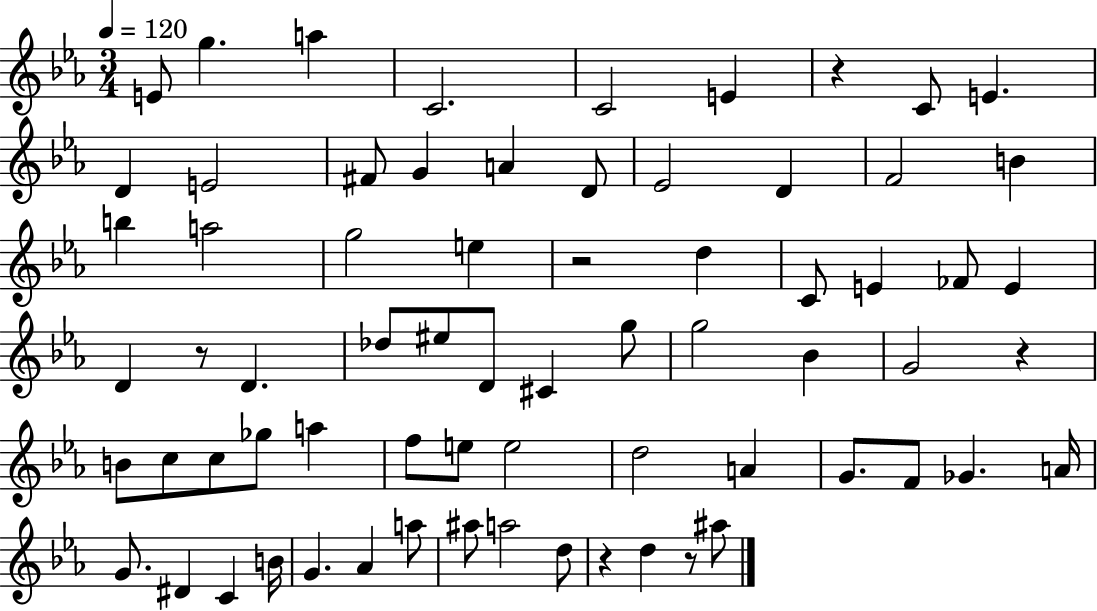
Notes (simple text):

E4/e G5/q. A5/q C4/h. C4/h E4/q R/q C4/e E4/q. D4/q E4/h F#4/e G4/q A4/q D4/e Eb4/h D4/q F4/h B4/q B5/q A5/h G5/h E5/q R/h D5/q C4/e E4/q Fb4/e E4/q D4/q R/e D4/q. Db5/e E#5/e D4/e C#4/q G5/e G5/h Bb4/q G4/h R/q B4/e C5/e C5/e Gb5/e A5/q F5/e E5/e E5/h D5/h A4/q G4/e. F4/e Gb4/q. A4/s G4/e. D#4/q C4/q B4/s G4/q. Ab4/q A5/e A#5/e A5/h D5/e R/q D5/q R/e A#5/e